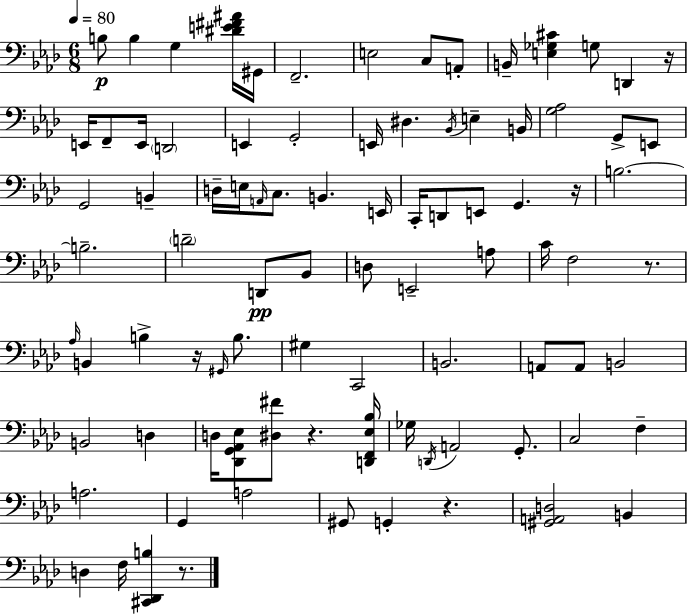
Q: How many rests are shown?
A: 7